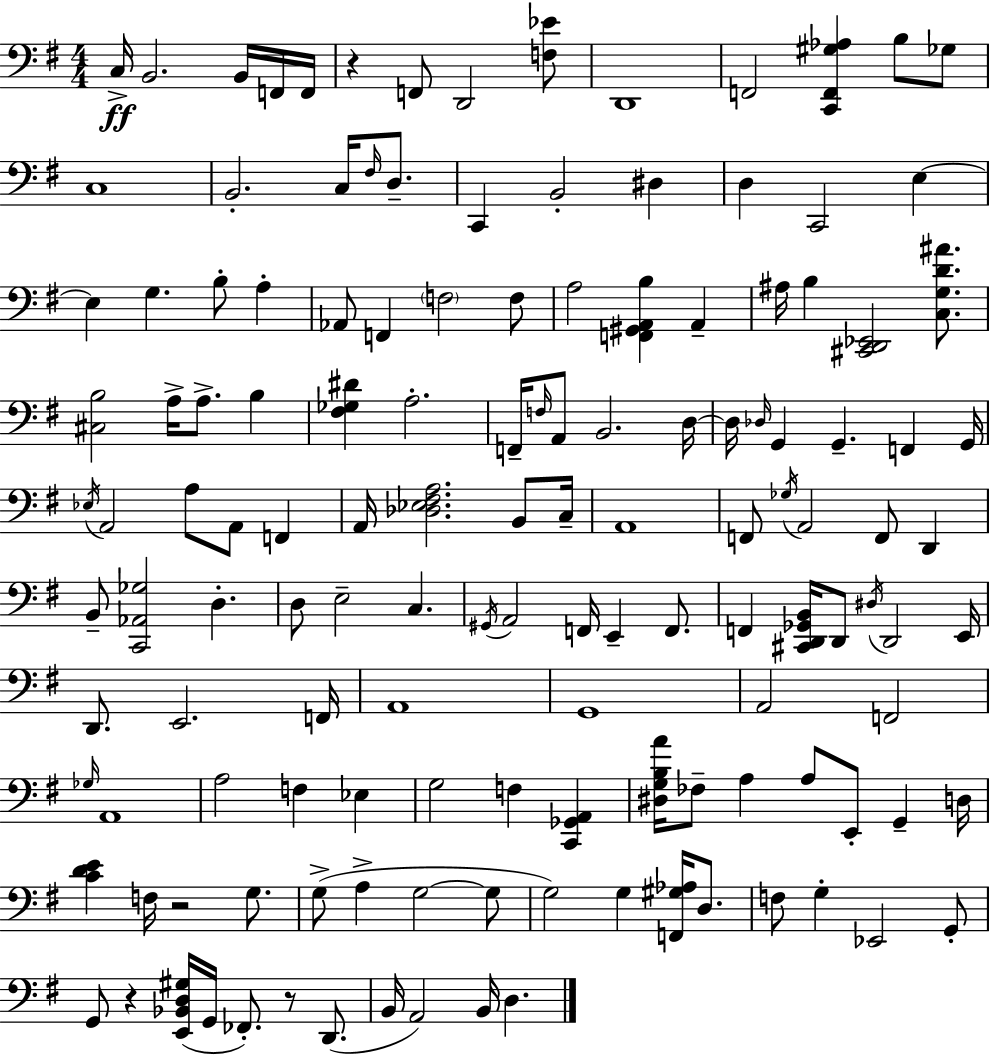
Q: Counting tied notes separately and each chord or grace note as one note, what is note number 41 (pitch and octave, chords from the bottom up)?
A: A3